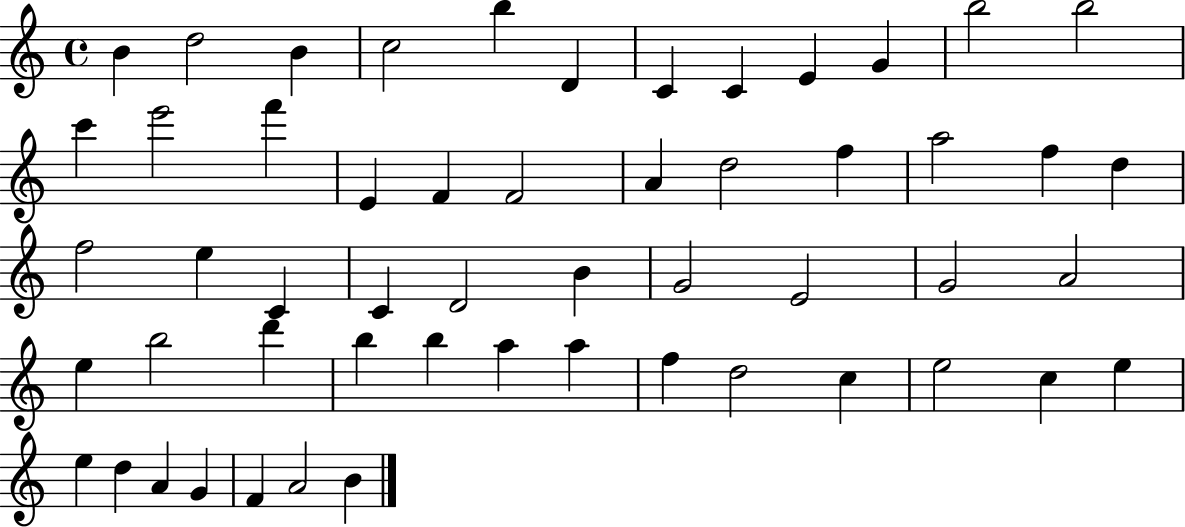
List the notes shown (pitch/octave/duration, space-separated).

B4/q D5/h B4/q C5/h B5/q D4/q C4/q C4/q E4/q G4/q B5/h B5/h C6/q E6/h F6/q E4/q F4/q F4/h A4/q D5/h F5/q A5/h F5/q D5/q F5/h E5/q C4/q C4/q D4/h B4/q G4/h E4/h G4/h A4/h E5/q B5/h D6/q B5/q B5/q A5/q A5/q F5/q D5/h C5/q E5/h C5/q E5/q E5/q D5/q A4/q G4/q F4/q A4/h B4/q